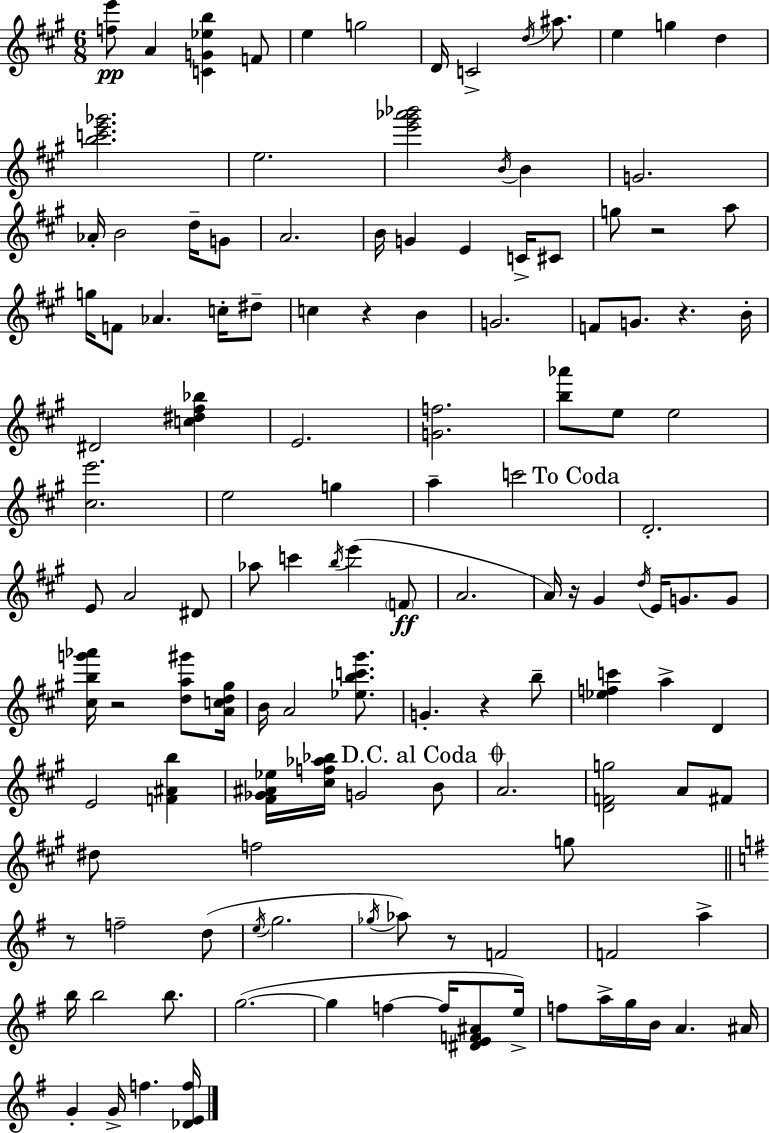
X:1
T:
M:6/8
L:1/8
K:A
!pp![=fe'] A2 [=C=G_eb]2 =F | e2 =g4 | D/2 !accent!=C4 {/d/2} ^a3/2 | e2 =g2 d2 |
[b=c'e'_g']6 | e6 | [e'g'_a'_b']4 {/=B/2} =B2 | =G6 |
._A/2 B4 !tenuto!d/2 =G | A6 | B/2 =G2 E2 !accent!=C/2 ^C | =g z4 a |
=g/2 =F _A3 .=c/2 !tenuto!^d | =c2 z2 B2 | =G6 | =F =G3/2 z3 .B/2 |
^D4 [=c^df_b]2 | E6 | [=G=f]6 | [b_a'] e e4 |
[ce']6 | e4 =g2 | !tenuto!a2 =c'4 "^To Coda"| .D6 |
E A4 ^D | _a =c'2 {/b/2} (e'2 !ff!=F | A6 | A/2) z/2 G2 {/d/2} E/2 =G3/2 =G |
[cb=g'_a']/2 z4 [d=a^g'] [=A=cd^g]/2 | B/2 A4 [_eb=c'g']3/2 | .=G3 z2 !tenuto!b | [_e=f=c']2 !accent!a2 D2 |
E4 [=F^Ab]2 | [F_G^A_e]/2 [c=f_a_b]/2 =G4 =B "^D.C. al Coda"| !coda!A6 | [D=F=g]4 A ^F |
^d =f4 =g ||
K:G
z !tenuto!=f4 (d | {/e/2} g6 | {/_g/2} _a) z =F4 | =F4 !accent!a2 |
b/2 b4 b3/2 | (g6- | g2 =f2- =f/2 [^DE=F^A] !accent!e/2) | =f !accent!a/2 g/2 B/2 A3 ^A/2 |
.G2 !accent!G/2 =f3 [_DE=f]/2 |]